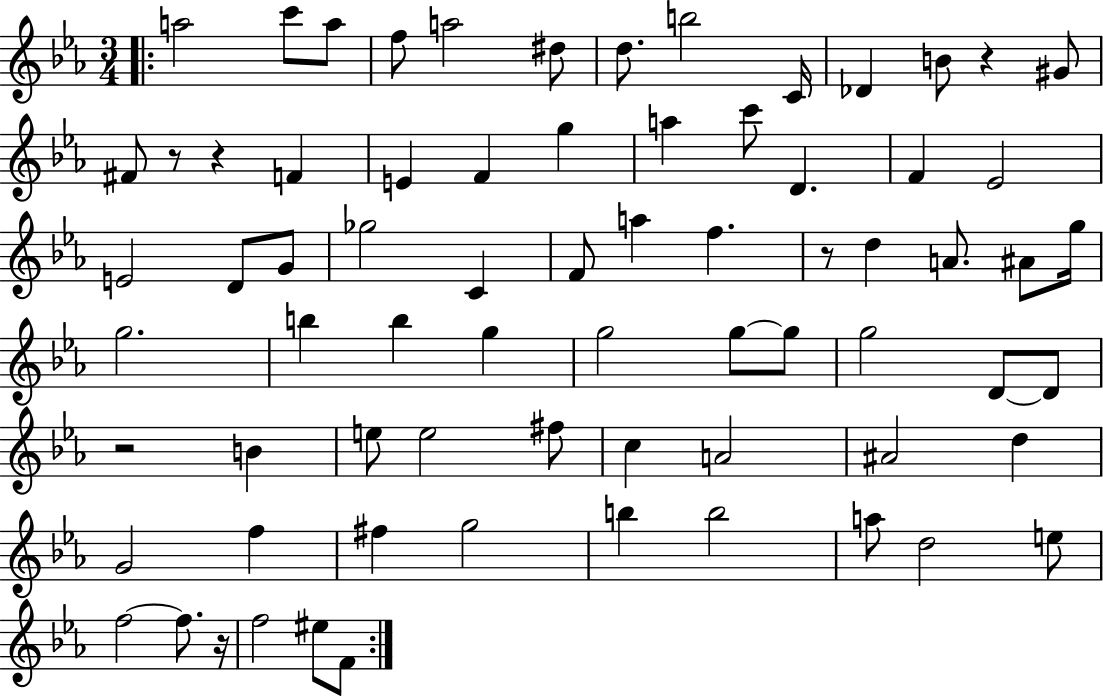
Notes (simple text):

A5/h C6/e A5/e F5/e A5/h D#5/e D5/e. B5/h C4/s Db4/q B4/e R/q G#4/e F#4/e R/e R/q F4/q E4/q F4/q G5/q A5/q C6/e D4/q. F4/q Eb4/h E4/h D4/e G4/e Gb5/h C4/q F4/e A5/q F5/q. R/e D5/q A4/e. A#4/e G5/s G5/h. B5/q B5/q G5/q G5/h G5/e G5/e G5/h D4/e D4/e R/h B4/q E5/e E5/h F#5/e C5/q A4/h A#4/h D5/q G4/h F5/q F#5/q G5/h B5/q B5/h A5/e D5/h E5/e F5/h F5/e. R/s F5/h E#5/e F4/e